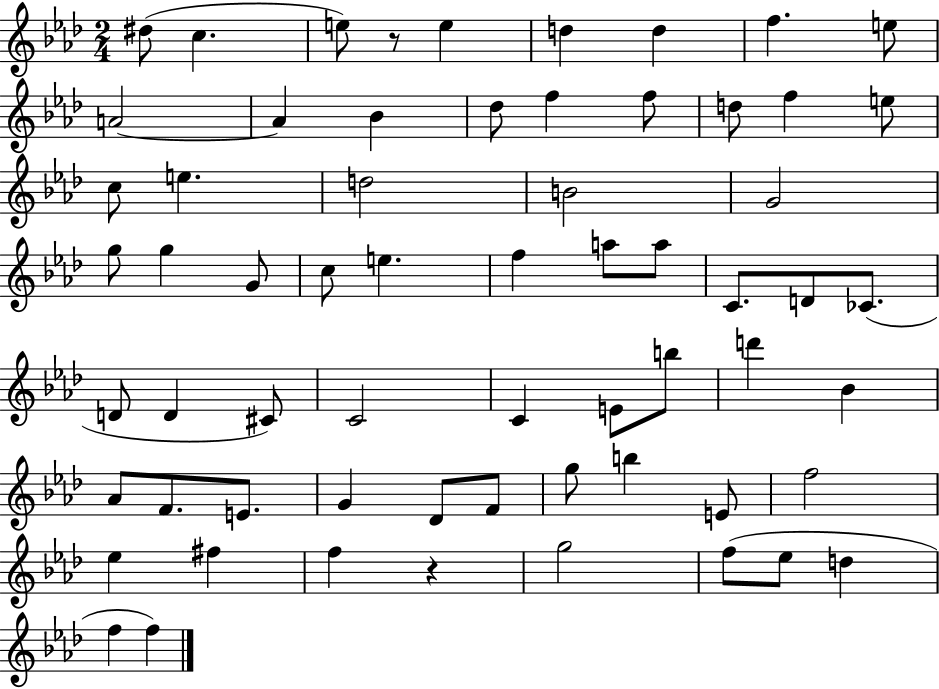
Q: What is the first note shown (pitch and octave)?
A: D#5